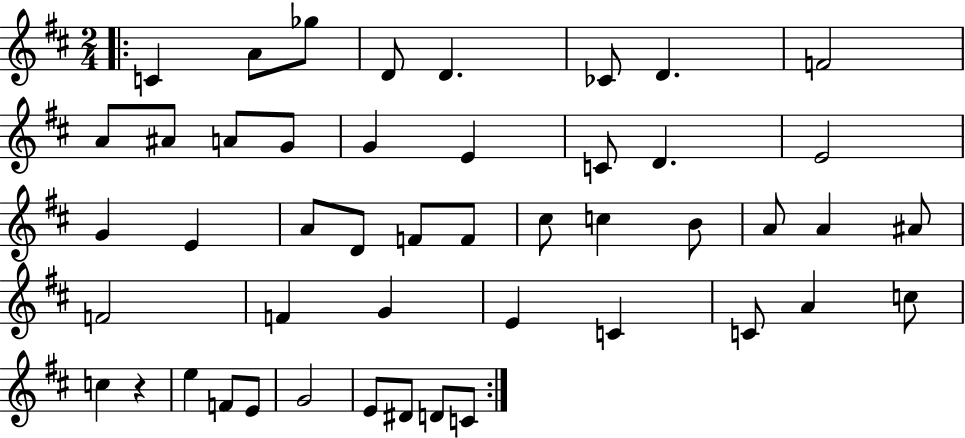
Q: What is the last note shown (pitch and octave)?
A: C4